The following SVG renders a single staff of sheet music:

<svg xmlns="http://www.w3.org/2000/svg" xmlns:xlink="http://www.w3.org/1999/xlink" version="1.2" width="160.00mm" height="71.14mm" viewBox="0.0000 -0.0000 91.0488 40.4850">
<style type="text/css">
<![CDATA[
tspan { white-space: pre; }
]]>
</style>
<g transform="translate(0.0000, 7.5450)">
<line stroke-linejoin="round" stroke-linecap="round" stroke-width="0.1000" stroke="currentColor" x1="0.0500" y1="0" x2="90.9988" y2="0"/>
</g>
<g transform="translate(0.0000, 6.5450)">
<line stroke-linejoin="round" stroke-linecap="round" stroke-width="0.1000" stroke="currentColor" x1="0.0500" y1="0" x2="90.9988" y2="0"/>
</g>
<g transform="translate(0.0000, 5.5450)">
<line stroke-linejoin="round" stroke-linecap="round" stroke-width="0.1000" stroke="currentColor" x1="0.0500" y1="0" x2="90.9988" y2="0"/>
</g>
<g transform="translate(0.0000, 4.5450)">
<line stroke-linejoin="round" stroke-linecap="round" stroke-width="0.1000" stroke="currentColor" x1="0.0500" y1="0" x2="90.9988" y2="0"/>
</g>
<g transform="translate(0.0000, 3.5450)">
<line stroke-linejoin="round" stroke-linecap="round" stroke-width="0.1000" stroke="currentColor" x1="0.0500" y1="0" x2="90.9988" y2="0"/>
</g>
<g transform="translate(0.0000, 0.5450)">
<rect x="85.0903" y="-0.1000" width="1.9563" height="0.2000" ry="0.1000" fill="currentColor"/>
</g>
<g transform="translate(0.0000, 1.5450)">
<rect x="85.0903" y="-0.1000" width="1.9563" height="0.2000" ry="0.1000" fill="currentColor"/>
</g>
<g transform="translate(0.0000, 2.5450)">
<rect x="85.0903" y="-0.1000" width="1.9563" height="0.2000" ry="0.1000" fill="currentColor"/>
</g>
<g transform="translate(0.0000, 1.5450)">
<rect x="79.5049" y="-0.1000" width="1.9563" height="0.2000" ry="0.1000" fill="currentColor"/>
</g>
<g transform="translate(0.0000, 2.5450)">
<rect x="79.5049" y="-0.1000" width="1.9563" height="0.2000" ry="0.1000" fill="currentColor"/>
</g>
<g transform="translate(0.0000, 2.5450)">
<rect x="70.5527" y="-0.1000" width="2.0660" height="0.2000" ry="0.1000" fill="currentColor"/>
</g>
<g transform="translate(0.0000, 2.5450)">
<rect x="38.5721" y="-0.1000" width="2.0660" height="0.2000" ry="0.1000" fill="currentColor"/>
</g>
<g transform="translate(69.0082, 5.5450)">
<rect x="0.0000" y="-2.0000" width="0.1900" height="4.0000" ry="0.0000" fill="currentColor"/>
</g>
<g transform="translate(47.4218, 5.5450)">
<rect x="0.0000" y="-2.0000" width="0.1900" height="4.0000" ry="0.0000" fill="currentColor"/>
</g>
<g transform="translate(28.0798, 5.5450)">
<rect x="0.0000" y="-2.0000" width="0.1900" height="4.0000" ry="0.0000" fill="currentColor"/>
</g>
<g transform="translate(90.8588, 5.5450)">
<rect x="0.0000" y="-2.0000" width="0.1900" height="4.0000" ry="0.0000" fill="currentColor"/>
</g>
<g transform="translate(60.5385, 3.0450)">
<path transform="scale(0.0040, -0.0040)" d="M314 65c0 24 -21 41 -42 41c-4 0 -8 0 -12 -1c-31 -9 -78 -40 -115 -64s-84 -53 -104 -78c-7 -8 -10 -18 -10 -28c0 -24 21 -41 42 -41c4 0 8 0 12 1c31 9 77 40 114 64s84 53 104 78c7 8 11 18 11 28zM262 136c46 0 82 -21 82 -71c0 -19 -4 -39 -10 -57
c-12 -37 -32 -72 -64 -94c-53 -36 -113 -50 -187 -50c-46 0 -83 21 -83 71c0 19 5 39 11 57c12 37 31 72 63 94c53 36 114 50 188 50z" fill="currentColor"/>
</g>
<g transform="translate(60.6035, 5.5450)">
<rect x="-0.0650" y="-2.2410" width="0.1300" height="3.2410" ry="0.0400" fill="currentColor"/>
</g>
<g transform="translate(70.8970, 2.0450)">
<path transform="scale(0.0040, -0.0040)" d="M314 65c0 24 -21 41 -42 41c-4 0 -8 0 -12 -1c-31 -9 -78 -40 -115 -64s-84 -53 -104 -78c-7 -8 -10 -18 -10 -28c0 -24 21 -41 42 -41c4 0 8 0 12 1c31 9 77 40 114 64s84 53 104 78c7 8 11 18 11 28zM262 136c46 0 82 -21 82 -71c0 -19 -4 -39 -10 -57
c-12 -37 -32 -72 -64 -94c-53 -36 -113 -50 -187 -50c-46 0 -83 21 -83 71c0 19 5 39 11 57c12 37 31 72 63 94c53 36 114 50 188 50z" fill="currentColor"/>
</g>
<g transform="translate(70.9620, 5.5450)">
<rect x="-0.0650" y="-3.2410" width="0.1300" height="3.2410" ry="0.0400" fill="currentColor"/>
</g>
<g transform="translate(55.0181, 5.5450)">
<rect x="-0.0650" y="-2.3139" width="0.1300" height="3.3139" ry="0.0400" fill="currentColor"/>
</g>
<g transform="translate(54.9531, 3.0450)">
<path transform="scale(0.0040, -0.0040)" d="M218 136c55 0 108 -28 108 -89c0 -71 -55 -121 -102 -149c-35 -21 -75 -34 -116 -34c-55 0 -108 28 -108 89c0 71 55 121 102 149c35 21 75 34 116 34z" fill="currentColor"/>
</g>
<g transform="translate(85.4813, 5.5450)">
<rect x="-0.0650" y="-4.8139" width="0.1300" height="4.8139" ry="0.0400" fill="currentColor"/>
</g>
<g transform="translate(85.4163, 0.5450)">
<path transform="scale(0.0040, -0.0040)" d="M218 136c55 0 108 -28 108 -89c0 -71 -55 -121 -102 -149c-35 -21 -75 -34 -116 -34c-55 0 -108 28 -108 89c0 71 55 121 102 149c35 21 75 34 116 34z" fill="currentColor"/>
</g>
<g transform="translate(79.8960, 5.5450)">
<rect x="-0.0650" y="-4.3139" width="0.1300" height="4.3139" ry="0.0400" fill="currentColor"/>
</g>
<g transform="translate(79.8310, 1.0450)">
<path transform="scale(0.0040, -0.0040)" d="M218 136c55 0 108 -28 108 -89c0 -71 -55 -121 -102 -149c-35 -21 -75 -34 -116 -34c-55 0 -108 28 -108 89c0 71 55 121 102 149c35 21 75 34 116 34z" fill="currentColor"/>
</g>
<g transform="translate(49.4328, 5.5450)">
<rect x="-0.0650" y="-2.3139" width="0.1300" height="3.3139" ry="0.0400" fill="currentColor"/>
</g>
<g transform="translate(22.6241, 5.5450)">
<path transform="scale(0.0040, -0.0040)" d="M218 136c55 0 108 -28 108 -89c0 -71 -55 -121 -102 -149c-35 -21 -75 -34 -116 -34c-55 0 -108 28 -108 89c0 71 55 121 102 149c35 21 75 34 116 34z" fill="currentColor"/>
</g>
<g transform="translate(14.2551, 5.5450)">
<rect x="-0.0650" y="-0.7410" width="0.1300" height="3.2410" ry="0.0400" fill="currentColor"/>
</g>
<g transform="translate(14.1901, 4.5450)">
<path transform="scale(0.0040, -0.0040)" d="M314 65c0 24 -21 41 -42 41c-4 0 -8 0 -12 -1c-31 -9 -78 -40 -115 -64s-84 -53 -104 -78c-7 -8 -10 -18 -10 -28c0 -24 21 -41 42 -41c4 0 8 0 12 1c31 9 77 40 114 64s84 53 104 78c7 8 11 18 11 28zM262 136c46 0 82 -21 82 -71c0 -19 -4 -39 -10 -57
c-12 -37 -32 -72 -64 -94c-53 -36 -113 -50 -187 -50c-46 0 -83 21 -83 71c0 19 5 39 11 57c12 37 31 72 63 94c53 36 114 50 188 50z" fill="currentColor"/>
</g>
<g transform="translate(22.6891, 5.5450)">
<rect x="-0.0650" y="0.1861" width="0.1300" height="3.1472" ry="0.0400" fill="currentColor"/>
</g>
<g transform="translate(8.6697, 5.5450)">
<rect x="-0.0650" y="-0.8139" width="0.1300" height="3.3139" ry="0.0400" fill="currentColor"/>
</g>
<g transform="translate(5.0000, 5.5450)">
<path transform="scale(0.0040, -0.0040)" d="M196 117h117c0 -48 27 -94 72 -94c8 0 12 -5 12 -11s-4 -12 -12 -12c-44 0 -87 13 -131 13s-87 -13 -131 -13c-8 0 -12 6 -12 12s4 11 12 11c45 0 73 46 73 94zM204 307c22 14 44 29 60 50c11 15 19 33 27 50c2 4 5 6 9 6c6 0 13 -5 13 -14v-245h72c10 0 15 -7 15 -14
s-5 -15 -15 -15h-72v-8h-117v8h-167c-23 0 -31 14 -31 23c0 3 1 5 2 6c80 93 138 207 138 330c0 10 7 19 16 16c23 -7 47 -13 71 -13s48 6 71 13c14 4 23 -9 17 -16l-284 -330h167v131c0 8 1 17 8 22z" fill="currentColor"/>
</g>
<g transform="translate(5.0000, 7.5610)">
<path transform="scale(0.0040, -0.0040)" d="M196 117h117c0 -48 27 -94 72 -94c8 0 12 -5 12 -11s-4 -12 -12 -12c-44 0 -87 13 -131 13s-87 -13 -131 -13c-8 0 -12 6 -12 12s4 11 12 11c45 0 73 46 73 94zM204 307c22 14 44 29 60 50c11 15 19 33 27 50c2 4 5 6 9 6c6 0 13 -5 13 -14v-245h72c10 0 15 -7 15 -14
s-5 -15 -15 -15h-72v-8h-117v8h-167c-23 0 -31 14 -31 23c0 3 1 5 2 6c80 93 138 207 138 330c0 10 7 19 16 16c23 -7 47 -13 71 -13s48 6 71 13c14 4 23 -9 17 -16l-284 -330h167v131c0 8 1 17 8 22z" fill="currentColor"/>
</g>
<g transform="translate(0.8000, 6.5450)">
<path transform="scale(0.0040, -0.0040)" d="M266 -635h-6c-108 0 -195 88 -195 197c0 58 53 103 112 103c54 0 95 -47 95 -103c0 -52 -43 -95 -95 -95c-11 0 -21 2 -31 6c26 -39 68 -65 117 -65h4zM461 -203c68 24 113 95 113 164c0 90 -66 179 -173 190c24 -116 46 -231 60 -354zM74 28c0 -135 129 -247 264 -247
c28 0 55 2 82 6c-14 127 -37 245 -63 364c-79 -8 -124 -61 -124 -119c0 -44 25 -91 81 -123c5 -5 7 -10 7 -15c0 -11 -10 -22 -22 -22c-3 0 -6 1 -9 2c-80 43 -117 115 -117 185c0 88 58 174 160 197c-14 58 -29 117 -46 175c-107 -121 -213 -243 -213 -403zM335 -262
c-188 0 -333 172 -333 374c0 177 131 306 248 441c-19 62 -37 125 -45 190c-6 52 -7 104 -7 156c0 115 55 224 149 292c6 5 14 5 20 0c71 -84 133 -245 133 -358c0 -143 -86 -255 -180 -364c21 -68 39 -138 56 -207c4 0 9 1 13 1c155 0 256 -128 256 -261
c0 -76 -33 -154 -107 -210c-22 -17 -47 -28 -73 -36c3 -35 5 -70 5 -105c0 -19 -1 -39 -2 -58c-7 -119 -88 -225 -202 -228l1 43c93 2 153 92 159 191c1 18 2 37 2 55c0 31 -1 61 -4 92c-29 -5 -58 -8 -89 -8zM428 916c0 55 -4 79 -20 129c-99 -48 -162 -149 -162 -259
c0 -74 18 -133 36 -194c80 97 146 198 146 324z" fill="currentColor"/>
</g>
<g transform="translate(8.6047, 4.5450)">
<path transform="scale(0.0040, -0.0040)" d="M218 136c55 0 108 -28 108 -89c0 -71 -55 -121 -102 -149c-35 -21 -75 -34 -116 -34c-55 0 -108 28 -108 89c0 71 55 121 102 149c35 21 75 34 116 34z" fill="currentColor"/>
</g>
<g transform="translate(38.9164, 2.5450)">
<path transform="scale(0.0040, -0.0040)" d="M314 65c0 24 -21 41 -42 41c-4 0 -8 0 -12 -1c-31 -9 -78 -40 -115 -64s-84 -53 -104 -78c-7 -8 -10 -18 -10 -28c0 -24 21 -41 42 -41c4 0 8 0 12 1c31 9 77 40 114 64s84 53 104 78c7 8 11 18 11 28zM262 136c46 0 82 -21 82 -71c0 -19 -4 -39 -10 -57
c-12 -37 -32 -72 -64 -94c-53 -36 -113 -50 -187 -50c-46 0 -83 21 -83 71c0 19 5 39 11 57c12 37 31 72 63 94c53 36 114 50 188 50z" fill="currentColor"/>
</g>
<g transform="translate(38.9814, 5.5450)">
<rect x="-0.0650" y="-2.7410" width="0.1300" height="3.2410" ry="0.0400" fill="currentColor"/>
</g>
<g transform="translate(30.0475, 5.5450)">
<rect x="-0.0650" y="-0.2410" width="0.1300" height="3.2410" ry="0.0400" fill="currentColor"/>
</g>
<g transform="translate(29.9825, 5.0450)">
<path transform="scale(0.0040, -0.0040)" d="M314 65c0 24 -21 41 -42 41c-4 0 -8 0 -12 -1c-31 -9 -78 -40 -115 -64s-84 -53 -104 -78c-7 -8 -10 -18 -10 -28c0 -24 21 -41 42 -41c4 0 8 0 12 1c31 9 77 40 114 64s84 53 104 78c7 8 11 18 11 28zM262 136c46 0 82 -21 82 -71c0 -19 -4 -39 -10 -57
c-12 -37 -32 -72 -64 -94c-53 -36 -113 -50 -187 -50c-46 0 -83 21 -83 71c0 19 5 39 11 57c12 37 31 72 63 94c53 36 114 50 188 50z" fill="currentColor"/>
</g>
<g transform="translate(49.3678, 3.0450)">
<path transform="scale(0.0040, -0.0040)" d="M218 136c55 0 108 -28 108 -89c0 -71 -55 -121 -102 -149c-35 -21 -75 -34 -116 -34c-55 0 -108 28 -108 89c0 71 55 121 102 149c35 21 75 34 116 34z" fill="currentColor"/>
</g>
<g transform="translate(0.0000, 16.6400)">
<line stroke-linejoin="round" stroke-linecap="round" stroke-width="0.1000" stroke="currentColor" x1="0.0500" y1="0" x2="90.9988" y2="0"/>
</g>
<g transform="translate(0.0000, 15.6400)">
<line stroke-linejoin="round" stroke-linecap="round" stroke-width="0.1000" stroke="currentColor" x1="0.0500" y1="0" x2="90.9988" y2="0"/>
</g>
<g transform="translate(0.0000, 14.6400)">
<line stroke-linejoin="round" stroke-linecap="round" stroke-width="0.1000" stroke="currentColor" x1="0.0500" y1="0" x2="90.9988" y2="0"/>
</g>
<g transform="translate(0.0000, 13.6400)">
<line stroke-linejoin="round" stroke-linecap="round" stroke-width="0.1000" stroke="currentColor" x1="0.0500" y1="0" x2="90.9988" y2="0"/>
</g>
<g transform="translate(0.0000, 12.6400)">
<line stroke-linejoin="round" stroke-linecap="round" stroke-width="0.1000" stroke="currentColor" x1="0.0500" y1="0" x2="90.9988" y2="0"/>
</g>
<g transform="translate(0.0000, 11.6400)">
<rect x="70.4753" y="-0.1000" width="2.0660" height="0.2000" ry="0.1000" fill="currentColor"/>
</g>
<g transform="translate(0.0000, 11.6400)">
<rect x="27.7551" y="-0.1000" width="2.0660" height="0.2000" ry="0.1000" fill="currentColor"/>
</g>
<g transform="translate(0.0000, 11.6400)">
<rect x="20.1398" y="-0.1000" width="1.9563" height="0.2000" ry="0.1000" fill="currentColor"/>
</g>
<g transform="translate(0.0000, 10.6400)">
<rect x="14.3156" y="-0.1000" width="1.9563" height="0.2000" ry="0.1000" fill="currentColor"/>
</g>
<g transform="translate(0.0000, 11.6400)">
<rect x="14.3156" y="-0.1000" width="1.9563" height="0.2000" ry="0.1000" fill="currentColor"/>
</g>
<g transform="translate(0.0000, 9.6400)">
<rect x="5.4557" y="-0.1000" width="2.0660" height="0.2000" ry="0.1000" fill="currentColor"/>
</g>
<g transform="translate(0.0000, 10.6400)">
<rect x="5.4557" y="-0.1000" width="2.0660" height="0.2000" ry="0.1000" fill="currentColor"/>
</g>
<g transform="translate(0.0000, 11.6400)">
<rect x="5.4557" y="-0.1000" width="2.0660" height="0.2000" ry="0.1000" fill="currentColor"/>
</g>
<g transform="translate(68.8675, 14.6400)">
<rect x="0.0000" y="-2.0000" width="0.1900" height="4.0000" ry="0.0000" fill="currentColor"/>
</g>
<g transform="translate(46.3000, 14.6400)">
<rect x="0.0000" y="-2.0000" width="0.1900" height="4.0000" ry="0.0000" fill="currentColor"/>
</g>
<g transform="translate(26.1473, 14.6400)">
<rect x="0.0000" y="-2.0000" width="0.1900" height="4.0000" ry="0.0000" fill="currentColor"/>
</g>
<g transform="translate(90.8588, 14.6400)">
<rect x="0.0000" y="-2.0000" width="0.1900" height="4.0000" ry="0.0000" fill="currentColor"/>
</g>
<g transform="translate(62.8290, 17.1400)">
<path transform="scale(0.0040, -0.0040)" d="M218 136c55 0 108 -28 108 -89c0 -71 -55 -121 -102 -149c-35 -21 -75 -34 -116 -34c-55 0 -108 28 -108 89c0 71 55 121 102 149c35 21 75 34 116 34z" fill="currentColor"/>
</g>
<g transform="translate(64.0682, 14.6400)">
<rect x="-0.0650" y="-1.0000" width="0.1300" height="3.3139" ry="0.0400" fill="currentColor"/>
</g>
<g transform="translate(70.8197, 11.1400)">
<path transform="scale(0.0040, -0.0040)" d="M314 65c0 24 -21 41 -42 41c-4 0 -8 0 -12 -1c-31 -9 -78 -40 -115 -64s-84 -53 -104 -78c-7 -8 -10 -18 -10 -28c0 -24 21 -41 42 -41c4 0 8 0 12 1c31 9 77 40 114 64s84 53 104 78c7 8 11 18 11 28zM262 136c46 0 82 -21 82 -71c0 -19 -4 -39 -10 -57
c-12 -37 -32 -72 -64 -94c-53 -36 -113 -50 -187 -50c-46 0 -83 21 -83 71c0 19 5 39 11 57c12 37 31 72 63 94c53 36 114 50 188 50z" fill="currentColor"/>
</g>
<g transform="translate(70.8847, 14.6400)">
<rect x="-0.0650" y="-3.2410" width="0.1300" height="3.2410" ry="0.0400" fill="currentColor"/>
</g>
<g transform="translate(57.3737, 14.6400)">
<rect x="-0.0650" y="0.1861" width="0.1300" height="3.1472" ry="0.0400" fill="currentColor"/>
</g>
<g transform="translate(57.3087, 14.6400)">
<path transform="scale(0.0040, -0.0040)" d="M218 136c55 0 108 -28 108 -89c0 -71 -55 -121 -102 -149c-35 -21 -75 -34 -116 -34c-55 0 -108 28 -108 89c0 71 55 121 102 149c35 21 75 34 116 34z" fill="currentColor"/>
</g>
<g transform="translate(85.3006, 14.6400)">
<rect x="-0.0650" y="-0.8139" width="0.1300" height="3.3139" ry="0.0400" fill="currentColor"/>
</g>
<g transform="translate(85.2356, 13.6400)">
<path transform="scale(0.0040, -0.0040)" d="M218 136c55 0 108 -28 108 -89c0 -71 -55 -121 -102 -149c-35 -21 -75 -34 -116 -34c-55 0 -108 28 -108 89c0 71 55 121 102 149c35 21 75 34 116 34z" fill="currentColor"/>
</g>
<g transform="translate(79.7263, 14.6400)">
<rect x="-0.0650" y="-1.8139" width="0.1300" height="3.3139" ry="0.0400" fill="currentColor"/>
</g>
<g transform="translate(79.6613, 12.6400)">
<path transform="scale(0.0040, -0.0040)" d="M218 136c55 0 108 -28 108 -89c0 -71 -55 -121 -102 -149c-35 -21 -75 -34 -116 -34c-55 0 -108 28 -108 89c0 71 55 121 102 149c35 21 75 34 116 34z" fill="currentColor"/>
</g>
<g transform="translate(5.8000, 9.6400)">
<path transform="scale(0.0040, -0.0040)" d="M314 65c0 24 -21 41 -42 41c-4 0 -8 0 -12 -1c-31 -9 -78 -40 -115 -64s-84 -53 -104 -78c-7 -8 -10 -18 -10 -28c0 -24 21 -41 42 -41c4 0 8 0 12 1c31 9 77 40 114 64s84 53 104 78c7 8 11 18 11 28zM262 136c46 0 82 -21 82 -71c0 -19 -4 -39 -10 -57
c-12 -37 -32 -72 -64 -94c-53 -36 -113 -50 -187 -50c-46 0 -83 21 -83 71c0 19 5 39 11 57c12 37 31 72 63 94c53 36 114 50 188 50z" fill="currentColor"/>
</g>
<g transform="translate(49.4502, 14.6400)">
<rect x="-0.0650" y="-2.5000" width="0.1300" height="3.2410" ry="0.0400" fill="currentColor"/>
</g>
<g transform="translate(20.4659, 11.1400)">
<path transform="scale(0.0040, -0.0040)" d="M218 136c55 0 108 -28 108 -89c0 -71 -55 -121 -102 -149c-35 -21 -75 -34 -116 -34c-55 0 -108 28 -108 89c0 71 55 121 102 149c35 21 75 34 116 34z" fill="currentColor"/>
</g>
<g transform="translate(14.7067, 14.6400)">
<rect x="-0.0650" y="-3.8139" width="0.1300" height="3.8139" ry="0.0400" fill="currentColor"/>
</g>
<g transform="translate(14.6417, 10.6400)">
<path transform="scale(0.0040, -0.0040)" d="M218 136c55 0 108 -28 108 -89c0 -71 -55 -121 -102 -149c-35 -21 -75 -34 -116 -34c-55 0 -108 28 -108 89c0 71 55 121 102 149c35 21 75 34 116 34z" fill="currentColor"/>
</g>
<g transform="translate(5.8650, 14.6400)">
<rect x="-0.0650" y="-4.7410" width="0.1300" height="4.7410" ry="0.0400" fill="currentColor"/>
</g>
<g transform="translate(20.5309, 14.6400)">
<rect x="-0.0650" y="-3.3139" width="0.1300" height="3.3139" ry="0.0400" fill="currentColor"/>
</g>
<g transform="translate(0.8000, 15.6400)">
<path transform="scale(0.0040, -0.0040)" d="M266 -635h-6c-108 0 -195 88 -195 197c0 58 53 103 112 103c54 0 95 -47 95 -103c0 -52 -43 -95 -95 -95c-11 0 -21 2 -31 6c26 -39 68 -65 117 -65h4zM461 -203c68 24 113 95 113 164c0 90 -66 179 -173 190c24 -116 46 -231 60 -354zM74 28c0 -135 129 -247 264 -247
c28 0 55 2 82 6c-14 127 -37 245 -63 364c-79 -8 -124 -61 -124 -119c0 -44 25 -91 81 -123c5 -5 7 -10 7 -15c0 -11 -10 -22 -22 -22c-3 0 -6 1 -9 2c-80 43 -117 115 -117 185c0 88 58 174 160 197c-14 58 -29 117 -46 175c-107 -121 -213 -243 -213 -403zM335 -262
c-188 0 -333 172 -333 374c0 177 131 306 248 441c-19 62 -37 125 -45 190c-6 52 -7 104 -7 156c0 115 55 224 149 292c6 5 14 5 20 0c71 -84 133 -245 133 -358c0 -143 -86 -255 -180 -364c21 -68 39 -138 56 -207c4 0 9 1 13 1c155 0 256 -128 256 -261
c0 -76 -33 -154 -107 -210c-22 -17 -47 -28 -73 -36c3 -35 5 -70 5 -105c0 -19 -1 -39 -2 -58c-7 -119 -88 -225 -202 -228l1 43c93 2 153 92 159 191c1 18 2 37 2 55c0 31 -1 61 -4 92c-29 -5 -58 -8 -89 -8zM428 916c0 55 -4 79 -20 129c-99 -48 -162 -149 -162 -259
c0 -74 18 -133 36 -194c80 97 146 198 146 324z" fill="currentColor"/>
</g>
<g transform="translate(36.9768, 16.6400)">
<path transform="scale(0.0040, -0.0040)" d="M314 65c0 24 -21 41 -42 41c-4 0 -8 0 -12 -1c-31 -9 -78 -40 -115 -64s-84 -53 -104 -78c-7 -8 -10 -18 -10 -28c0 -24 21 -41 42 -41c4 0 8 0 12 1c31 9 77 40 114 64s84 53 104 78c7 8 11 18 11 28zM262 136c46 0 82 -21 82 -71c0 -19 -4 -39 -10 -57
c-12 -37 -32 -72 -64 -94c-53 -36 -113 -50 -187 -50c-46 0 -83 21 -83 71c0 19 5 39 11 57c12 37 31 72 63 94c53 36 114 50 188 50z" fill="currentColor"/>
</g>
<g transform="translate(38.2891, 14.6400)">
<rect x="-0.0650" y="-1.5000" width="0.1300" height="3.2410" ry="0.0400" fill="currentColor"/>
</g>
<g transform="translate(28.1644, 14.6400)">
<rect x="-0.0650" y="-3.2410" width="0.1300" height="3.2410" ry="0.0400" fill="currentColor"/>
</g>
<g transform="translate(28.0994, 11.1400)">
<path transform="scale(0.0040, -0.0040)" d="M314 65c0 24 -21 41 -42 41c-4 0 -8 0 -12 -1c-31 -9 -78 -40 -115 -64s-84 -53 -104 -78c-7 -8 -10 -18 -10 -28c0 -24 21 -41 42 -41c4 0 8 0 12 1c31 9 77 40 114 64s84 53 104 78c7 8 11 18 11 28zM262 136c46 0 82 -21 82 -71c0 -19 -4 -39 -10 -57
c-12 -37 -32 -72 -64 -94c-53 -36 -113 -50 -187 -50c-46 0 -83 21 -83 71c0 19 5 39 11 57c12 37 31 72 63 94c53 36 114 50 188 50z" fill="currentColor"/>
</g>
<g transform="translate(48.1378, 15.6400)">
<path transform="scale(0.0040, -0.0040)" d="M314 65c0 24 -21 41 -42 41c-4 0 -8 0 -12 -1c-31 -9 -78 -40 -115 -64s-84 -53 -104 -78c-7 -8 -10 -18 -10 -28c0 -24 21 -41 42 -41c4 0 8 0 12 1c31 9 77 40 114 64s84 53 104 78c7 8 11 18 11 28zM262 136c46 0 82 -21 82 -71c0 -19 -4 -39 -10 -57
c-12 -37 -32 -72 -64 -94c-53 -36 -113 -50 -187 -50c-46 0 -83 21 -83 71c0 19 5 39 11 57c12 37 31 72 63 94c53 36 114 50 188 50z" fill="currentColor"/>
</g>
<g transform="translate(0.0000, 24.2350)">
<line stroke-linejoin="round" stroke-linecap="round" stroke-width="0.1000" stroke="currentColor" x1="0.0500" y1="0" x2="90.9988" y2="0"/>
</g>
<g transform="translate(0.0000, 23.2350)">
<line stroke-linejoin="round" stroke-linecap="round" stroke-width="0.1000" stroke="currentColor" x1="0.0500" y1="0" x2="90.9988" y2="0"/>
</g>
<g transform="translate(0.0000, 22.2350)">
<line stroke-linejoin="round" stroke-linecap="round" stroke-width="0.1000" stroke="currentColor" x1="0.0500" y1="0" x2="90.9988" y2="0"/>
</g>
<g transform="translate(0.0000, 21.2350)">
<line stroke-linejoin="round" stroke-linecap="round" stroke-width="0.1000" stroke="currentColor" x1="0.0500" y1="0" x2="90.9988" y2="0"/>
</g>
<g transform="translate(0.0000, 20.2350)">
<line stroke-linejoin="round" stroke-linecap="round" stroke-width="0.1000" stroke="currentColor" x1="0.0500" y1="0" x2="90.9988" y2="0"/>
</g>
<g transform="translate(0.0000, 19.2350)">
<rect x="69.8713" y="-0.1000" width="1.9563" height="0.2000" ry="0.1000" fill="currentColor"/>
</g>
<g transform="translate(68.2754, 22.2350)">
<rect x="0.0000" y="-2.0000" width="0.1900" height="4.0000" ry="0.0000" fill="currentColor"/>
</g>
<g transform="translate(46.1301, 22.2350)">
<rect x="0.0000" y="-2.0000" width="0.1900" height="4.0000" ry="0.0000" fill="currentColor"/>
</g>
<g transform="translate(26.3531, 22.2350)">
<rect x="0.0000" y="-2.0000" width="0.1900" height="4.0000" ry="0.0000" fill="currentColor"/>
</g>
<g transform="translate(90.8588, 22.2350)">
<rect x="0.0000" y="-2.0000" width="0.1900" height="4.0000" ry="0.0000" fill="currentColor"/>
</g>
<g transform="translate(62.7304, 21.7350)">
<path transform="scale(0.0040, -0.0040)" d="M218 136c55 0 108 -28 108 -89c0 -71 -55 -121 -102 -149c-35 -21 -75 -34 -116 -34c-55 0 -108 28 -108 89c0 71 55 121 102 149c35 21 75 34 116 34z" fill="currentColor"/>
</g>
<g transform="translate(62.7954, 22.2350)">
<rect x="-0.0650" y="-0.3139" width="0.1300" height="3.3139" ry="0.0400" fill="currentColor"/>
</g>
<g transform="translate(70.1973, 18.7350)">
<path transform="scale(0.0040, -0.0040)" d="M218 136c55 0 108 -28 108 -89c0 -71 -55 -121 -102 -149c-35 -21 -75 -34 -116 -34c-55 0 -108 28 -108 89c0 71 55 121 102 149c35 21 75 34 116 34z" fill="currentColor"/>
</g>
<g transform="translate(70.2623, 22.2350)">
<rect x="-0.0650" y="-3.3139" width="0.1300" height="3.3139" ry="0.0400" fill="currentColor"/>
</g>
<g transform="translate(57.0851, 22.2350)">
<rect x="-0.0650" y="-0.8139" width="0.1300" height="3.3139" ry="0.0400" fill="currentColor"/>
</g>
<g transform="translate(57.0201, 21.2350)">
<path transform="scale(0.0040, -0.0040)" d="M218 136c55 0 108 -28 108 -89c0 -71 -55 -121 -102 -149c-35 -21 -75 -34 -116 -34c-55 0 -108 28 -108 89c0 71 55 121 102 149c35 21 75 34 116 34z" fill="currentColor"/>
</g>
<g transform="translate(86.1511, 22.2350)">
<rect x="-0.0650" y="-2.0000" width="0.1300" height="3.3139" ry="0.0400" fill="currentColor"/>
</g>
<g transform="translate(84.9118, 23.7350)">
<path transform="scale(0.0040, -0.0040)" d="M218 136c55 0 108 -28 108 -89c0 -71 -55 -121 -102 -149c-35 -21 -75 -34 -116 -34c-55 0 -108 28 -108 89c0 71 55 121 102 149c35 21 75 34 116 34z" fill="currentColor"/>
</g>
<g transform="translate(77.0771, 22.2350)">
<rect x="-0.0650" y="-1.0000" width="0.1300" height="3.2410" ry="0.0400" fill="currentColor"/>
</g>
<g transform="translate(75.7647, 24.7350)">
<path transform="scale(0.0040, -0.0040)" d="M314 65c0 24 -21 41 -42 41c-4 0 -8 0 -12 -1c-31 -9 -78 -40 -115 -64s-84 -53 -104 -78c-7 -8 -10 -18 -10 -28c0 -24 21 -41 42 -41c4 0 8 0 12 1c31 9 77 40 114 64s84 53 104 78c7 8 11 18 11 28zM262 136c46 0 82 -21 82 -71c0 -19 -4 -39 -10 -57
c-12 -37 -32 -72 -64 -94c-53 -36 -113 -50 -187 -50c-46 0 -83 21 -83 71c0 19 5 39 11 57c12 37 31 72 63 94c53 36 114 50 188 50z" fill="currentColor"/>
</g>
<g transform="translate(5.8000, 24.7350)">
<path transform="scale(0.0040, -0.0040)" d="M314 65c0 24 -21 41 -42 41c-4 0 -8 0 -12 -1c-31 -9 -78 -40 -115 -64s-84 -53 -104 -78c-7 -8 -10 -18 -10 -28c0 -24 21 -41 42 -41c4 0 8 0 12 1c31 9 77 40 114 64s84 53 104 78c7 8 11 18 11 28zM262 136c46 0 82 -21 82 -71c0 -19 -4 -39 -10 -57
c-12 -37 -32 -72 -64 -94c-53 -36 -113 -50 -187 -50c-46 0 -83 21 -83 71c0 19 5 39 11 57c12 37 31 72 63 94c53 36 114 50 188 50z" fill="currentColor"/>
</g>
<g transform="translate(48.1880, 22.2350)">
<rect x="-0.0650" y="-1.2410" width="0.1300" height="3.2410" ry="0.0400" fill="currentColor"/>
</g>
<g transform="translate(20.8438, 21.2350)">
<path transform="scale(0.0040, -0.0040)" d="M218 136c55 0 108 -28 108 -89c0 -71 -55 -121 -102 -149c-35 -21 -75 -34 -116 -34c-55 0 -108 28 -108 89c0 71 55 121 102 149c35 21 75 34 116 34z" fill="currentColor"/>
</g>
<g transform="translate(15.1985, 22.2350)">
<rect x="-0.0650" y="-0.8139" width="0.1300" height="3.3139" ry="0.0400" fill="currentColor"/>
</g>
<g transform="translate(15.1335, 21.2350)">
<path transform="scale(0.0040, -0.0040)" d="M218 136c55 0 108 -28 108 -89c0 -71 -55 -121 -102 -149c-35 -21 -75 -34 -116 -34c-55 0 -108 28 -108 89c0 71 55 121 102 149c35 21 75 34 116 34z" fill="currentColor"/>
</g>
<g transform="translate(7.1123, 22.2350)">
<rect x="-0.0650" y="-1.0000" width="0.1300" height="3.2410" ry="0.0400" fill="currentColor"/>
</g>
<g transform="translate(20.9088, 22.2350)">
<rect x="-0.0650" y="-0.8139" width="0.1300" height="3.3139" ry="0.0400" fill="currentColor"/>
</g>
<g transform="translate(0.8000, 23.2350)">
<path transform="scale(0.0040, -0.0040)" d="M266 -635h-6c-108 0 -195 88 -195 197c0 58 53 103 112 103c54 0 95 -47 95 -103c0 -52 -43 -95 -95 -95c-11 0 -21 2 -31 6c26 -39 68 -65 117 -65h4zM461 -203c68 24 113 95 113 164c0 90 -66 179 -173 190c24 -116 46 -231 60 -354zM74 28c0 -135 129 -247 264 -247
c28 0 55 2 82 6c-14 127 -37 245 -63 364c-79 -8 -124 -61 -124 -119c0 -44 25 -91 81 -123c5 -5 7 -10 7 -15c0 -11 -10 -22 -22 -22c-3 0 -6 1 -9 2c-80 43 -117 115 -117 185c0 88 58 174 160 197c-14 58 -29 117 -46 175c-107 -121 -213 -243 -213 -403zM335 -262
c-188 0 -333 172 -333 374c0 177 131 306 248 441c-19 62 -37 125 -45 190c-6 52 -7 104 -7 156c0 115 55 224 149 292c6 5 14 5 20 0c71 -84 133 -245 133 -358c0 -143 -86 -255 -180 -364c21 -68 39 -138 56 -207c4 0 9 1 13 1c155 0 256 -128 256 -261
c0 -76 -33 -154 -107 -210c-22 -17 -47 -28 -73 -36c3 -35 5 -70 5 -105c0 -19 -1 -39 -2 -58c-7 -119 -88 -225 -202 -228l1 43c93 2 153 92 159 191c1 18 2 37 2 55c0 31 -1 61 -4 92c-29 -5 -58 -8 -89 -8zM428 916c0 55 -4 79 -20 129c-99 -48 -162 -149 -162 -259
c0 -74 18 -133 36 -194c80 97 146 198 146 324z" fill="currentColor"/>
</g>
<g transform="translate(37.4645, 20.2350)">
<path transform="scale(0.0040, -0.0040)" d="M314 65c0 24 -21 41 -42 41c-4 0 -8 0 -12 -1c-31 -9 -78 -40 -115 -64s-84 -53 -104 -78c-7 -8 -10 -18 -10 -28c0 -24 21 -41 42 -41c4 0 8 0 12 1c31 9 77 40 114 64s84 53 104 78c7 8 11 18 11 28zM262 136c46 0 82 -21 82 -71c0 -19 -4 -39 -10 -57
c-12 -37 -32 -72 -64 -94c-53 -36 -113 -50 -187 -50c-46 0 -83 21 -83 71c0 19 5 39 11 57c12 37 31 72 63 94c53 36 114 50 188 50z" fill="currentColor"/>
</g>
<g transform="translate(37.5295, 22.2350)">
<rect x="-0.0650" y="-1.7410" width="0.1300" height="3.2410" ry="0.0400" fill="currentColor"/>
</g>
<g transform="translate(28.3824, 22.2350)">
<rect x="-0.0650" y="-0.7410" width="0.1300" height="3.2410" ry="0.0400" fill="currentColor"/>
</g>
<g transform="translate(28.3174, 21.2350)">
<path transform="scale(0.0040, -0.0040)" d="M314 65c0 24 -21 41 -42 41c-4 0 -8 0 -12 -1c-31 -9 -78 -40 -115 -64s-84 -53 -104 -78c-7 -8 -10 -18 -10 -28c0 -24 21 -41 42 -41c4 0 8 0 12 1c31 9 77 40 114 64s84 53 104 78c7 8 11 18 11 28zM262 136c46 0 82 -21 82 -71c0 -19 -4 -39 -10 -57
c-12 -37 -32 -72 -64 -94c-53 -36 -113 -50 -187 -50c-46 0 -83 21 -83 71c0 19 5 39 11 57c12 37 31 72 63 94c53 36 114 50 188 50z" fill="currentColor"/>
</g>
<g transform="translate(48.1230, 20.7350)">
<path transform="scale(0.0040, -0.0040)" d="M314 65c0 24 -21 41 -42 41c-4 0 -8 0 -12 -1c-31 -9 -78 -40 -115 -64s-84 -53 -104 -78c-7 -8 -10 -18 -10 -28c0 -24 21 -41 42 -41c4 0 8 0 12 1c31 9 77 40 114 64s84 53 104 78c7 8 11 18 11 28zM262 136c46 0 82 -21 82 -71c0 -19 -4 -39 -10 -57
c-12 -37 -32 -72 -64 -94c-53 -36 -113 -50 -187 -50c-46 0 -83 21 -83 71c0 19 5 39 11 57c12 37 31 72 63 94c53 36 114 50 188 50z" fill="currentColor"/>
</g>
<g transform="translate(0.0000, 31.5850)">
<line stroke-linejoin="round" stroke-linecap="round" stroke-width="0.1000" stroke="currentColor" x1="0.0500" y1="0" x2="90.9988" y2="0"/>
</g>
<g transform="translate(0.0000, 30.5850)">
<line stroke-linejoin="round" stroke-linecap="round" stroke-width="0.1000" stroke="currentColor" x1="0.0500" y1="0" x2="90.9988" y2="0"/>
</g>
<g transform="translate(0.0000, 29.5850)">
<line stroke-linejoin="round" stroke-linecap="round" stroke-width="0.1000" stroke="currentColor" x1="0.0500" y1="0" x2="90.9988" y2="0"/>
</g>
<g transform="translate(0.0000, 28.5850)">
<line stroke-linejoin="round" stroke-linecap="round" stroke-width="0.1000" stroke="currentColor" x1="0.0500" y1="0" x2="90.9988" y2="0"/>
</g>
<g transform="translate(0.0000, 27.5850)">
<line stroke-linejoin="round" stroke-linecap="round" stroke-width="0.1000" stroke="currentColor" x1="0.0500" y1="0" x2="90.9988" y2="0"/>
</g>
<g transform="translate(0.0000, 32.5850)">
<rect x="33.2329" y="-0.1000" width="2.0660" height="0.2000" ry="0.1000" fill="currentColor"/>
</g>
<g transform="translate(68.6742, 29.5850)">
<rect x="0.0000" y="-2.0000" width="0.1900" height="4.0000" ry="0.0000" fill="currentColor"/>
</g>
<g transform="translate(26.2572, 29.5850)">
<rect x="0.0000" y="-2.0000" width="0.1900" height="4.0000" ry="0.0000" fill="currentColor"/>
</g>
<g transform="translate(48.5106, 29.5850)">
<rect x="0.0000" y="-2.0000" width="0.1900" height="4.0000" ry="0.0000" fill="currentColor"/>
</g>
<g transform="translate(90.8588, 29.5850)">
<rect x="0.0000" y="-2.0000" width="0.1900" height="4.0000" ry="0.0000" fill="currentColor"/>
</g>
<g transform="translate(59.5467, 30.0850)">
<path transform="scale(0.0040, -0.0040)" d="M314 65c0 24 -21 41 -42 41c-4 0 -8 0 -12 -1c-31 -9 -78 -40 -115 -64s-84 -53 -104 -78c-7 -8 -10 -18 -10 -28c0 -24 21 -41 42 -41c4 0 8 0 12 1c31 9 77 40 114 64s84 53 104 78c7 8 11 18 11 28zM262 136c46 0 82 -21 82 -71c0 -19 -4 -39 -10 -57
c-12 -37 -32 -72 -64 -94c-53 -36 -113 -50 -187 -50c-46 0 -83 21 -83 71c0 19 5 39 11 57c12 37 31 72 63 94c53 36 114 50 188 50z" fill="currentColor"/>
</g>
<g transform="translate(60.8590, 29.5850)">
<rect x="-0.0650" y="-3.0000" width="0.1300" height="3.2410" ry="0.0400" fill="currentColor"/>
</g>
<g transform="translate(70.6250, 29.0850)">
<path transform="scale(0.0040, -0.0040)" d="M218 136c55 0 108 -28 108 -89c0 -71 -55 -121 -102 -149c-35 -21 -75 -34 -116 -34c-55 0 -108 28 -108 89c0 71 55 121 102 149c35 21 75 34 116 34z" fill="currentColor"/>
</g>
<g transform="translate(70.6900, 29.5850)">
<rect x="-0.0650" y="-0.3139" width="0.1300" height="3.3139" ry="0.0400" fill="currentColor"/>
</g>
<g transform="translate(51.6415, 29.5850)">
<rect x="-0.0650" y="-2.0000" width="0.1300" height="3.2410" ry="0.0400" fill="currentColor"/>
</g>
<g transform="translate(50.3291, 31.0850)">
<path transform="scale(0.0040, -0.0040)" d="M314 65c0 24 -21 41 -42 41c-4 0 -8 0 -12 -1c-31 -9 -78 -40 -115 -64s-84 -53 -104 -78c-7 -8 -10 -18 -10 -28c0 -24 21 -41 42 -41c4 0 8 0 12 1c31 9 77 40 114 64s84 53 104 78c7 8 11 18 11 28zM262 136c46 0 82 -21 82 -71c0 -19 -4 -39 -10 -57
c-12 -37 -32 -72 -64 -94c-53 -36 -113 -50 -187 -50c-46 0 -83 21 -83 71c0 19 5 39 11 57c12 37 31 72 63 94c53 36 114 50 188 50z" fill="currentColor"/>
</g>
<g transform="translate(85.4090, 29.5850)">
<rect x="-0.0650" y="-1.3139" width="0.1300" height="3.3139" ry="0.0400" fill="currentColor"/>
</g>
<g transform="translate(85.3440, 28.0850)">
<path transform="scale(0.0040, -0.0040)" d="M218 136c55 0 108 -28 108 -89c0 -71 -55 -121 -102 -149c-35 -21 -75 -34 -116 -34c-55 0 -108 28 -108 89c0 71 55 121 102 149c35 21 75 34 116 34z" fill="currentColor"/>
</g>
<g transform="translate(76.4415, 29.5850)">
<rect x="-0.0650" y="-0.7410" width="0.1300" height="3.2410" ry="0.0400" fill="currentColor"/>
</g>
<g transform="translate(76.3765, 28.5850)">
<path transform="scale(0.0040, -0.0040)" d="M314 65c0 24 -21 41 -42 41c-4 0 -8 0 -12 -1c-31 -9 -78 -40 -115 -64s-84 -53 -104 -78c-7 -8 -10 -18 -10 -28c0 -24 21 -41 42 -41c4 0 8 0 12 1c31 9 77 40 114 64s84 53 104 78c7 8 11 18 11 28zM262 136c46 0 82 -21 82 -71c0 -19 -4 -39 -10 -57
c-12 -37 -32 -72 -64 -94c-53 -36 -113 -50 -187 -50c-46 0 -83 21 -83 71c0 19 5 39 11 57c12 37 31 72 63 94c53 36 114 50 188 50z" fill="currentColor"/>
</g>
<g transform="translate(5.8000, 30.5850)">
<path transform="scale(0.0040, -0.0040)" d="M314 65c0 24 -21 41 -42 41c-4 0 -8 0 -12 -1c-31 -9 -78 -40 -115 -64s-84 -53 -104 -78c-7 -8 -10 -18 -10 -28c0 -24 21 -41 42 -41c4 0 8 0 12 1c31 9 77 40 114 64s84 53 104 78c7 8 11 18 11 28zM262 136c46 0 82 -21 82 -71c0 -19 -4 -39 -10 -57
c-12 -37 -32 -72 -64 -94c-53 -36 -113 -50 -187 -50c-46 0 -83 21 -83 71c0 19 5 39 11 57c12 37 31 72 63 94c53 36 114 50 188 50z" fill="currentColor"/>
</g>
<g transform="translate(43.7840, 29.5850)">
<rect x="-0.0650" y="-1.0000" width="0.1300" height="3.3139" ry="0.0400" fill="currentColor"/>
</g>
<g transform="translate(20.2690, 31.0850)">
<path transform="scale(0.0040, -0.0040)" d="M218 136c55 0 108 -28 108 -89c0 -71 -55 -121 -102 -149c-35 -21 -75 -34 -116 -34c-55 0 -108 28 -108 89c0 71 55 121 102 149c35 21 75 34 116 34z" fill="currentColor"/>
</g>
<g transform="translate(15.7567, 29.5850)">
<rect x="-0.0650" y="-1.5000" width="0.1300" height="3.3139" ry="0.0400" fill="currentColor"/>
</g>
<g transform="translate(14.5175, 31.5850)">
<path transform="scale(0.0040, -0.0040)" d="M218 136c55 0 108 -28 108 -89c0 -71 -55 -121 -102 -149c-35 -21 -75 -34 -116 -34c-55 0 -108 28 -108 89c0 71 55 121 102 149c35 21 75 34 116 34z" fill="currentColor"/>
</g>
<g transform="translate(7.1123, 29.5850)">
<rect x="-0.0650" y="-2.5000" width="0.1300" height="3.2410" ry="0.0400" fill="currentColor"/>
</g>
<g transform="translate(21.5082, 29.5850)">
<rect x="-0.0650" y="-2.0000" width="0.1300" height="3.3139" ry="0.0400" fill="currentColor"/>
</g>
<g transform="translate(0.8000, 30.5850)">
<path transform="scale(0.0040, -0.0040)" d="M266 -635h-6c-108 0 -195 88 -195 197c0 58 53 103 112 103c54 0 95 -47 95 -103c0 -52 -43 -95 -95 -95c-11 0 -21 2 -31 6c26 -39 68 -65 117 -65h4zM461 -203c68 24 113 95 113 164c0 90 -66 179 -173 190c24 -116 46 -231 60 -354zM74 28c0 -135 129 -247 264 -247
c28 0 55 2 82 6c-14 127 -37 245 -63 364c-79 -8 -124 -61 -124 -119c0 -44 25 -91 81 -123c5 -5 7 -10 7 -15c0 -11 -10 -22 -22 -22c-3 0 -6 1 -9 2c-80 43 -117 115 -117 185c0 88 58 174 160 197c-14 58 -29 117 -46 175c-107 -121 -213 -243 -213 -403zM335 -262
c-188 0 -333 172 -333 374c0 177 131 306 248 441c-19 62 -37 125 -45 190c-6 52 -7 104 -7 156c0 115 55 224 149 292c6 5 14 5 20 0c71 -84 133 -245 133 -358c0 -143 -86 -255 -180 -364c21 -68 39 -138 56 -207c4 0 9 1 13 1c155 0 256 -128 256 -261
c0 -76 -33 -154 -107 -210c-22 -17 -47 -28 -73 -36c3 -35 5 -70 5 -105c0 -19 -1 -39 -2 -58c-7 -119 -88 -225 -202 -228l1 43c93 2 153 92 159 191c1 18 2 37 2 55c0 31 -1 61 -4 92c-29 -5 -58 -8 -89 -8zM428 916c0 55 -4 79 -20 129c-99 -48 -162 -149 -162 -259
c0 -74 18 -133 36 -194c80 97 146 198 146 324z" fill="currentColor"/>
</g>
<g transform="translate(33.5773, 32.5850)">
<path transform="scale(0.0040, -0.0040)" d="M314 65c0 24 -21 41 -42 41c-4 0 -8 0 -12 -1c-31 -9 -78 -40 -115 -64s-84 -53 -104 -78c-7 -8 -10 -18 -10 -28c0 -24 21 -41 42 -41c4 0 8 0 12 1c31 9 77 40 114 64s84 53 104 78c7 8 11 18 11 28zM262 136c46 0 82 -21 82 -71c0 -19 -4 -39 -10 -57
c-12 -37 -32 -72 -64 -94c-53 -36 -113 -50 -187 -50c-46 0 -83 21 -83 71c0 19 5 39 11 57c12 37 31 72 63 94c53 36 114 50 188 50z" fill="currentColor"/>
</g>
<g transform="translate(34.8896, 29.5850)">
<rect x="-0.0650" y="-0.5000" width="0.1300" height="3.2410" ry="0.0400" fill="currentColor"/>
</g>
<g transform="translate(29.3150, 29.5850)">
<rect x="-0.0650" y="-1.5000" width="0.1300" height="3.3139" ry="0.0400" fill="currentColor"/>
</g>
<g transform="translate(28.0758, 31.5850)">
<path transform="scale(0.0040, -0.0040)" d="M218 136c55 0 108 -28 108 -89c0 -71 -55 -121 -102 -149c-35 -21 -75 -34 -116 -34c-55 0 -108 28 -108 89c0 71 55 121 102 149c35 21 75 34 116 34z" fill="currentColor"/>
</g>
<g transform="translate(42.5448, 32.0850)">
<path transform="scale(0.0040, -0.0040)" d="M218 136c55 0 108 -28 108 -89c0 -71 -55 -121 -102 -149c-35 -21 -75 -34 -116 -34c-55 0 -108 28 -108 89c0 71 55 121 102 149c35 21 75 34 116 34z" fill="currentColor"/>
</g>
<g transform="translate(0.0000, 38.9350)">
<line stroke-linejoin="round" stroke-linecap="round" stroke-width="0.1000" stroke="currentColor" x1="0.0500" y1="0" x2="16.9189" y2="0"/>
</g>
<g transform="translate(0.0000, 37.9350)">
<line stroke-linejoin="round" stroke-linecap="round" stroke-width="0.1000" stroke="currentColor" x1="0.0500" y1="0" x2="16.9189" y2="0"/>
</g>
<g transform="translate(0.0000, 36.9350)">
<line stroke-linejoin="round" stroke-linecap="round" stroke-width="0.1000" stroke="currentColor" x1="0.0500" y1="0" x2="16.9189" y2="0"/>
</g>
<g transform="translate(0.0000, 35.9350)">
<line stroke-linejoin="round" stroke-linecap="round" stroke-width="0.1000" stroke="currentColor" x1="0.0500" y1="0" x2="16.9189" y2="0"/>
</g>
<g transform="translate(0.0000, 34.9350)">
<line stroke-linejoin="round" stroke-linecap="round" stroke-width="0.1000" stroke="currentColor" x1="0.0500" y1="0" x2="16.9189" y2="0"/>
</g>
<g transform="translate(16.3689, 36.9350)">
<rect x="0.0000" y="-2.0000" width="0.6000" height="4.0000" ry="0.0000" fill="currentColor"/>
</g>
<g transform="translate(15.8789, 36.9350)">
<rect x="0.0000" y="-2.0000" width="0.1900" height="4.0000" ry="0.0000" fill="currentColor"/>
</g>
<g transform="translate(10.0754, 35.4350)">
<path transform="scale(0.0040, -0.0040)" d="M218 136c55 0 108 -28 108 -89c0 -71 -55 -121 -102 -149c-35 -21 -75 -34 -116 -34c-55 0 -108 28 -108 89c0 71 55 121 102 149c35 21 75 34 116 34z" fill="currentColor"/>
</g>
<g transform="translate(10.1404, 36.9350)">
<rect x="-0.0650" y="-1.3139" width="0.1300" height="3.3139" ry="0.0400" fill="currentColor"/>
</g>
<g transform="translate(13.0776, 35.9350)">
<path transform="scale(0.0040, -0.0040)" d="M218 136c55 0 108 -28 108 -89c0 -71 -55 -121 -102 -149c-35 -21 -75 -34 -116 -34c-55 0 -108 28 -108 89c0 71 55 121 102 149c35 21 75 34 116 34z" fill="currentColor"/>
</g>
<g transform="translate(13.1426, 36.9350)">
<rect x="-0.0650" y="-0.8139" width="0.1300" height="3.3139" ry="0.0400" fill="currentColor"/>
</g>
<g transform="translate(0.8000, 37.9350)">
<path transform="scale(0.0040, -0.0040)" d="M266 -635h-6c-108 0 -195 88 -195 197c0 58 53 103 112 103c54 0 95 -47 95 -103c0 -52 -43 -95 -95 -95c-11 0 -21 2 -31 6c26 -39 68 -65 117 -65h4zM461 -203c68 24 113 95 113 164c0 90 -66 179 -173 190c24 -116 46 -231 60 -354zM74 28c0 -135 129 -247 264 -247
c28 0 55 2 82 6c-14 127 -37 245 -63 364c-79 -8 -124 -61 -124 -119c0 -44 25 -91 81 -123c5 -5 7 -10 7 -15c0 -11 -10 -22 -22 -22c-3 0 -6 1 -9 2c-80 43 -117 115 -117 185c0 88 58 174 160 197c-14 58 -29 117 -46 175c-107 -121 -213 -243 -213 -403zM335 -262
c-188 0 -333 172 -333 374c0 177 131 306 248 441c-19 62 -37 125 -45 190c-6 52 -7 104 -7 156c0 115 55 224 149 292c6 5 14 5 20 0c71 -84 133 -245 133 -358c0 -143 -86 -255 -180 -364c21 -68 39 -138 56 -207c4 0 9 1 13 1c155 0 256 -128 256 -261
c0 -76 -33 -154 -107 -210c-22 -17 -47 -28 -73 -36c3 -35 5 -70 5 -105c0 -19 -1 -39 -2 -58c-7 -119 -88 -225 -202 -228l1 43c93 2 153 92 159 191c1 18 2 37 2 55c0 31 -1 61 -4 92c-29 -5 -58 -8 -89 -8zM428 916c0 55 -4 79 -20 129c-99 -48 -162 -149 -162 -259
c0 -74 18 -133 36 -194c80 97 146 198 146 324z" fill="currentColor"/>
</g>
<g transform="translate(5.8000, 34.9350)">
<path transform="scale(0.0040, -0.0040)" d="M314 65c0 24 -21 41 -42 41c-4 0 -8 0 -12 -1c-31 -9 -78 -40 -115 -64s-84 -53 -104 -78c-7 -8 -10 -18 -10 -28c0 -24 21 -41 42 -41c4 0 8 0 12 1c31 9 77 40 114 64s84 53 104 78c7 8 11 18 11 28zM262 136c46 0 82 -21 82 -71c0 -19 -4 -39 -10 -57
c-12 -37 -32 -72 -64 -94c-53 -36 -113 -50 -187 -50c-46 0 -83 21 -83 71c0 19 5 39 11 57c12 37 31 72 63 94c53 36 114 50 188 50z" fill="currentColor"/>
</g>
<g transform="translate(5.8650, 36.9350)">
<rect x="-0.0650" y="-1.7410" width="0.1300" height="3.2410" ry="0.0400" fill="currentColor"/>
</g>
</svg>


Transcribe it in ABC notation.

X:1
T:
M:4/4
L:1/8
K:C
d2 d4 B2 | c4 a4 | g2 g2 g4 | b4 d'2 e'2 |
e'4 c'2 b2 | b4 E4 | G4 B2 D2 | b4 f2 d2 |
D4 d2 d2 | d4 f4 | e4 d2 c2 | b2 D4 F2 |
G4 E2 F2 | E2 C4 D2 | F4 A4 | c2 d4 e2 |
f4 e2 d2 |]